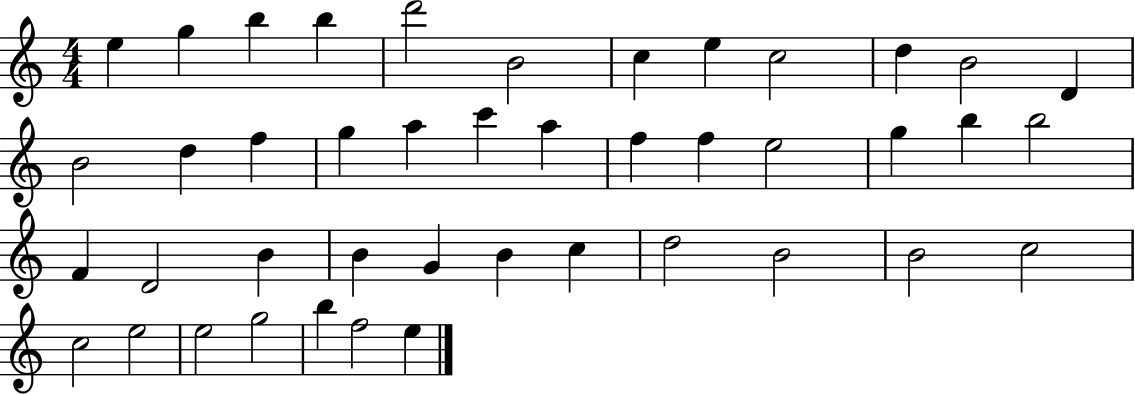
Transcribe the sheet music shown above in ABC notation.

X:1
T:
M:4/4
L:1/8
K:C
e2 g2 b2 b2 | d'4 B4 | c2 e2 c4 | d2 B4 D2 |
B4 d2 f2 | g2 a2 c'2 a2 | f2 f2 e4 | g2 b2 b4 |
F2 D4 B2 | B2 G2 B2 c2 | d4 B4 | B4 c4 |
c4 e4 | e4 g4 | b2 f4 e2 |]